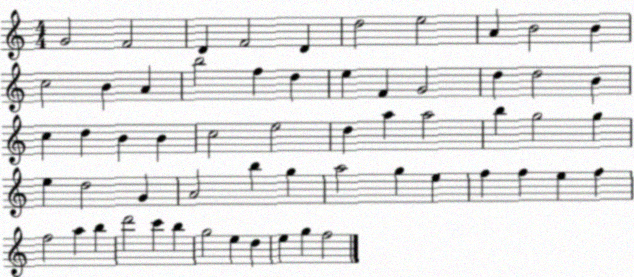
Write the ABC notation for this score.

X:1
T:
M:4/4
L:1/8
K:C
G4 F4 | D2 F4 D2 | d4 e4 | A2 B4 B2 |
c4 B2 A2 | b4 f2 d2 | e2 F2 G4 | d2 d4 B2 |
c2 d2 B2 B2 | c4 e4 | d2 a2 a4 | b2 g4 g2 |
e2 d4 G2 | A4 b2 g2 | a4 g2 e2 | f2 f2 e2 f2 |
f4 a2 b2 | d'4 c'2 b2 | g4 e2 d2 | e2 g2 f4 |]